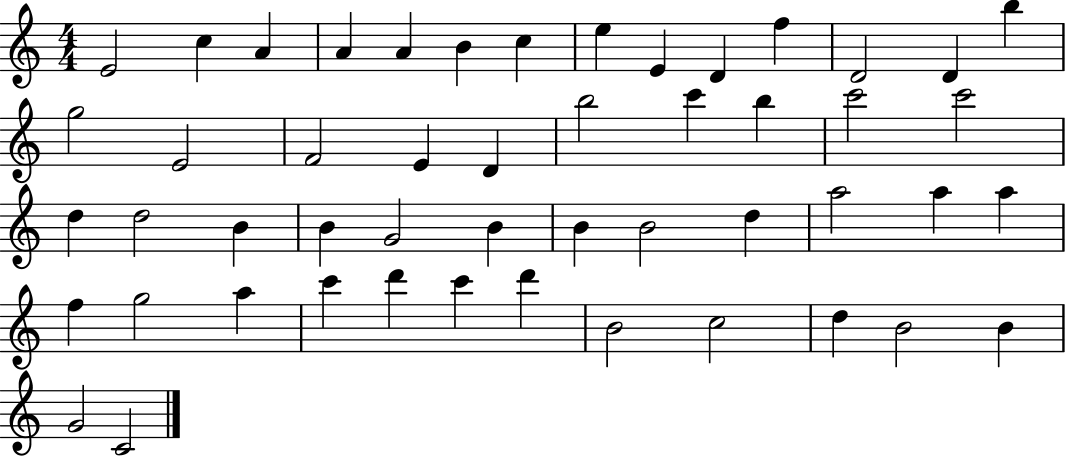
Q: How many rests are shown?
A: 0